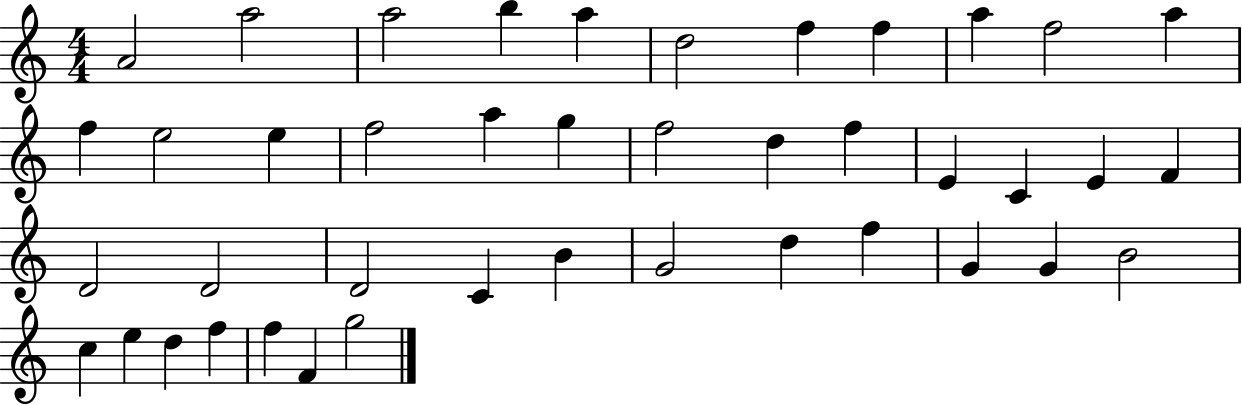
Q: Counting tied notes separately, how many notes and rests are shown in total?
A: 42